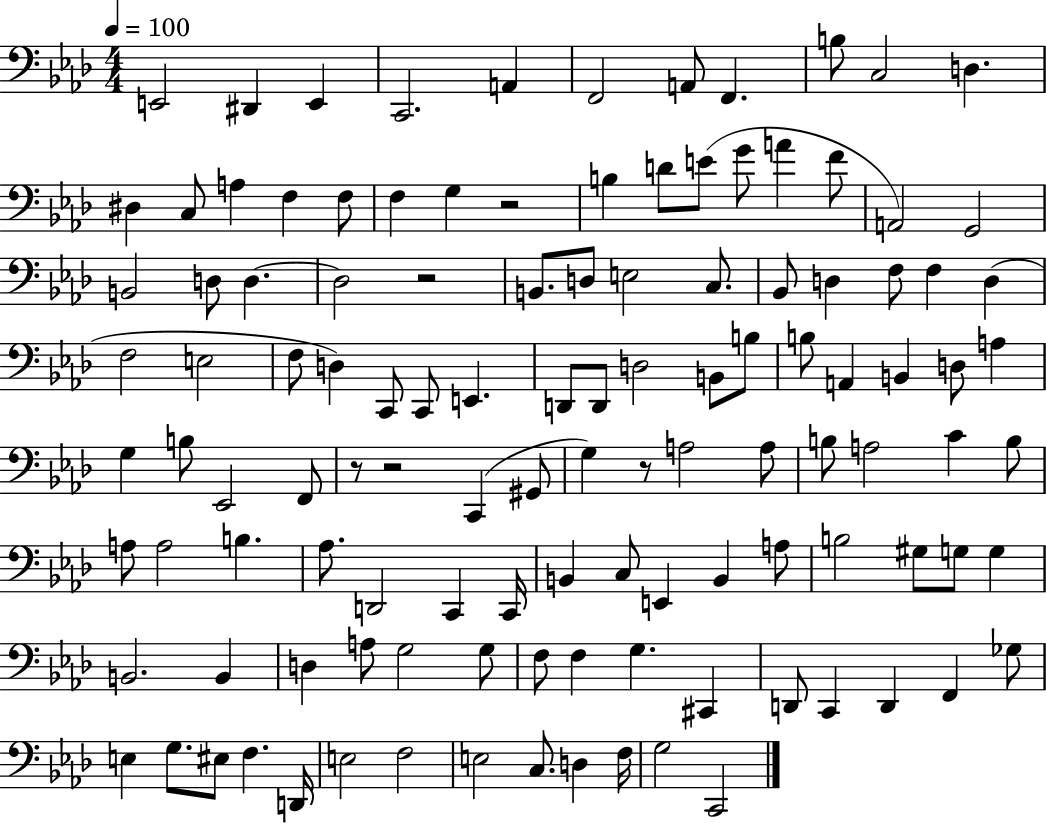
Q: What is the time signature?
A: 4/4